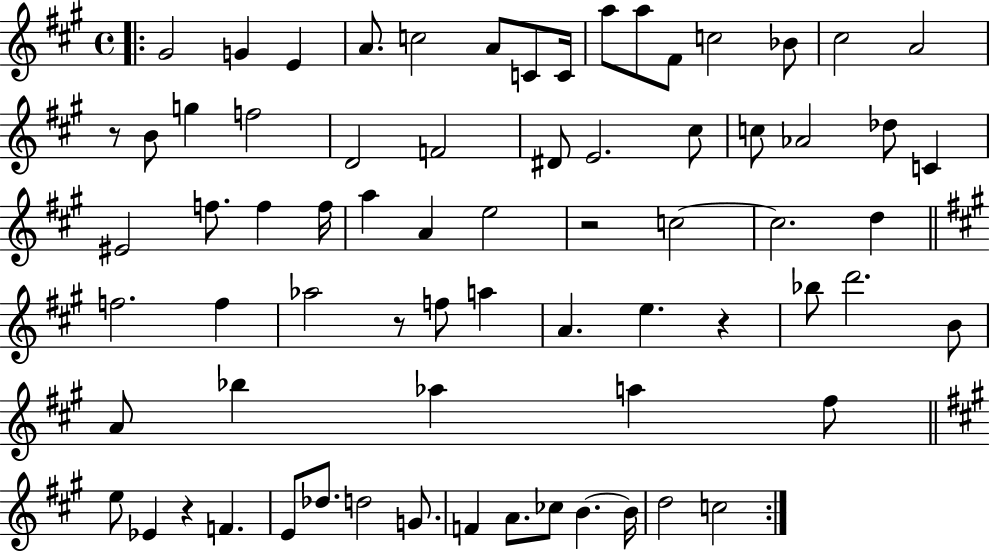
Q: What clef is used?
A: treble